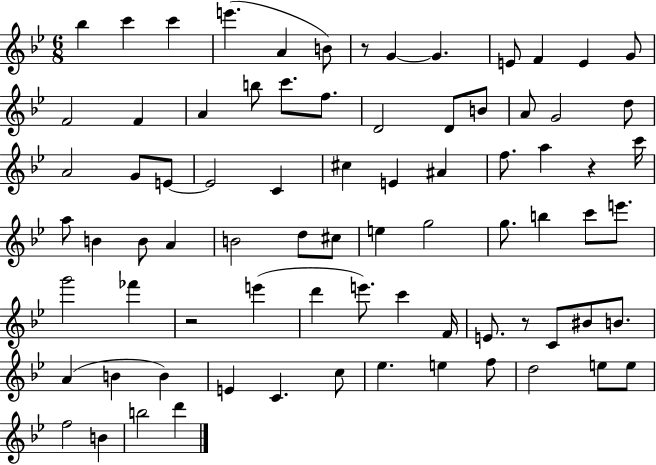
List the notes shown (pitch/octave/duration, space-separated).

Bb5/q C6/q C6/q E6/q. A4/q B4/e R/e G4/q G4/q. E4/e F4/q E4/q G4/e F4/h F4/q A4/q B5/e C6/e. F5/e. D4/h D4/e B4/e A4/e G4/h D5/e A4/h G4/e E4/e E4/h C4/q C#5/q E4/q A#4/q F5/e. A5/q R/q C6/s A5/e B4/q B4/e A4/q B4/h D5/e C#5/e E5/q G5/h G5/e. B5/q C6/e E6/e. G6/h Fb6/q R/h E6/q D6/q E6/e. C6/q F4/s E4/e. R/e C4/e B#4/e B4/e. A4/q B4/q B4/q E4/q C4/q. C5/e Eb5/q. E5/q F5/e D5/h E5/e E5/e F5/h B4/q B5/h D6/q